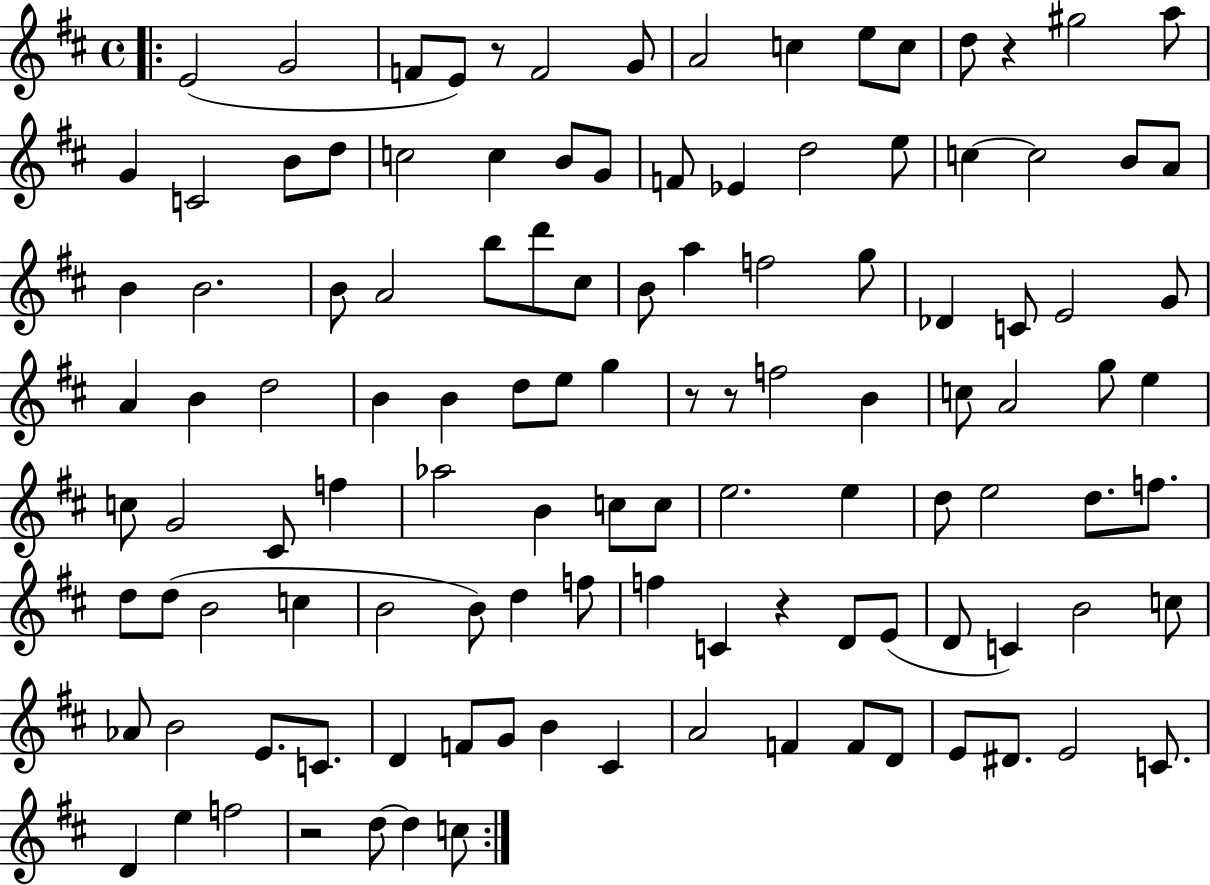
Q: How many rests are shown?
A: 6